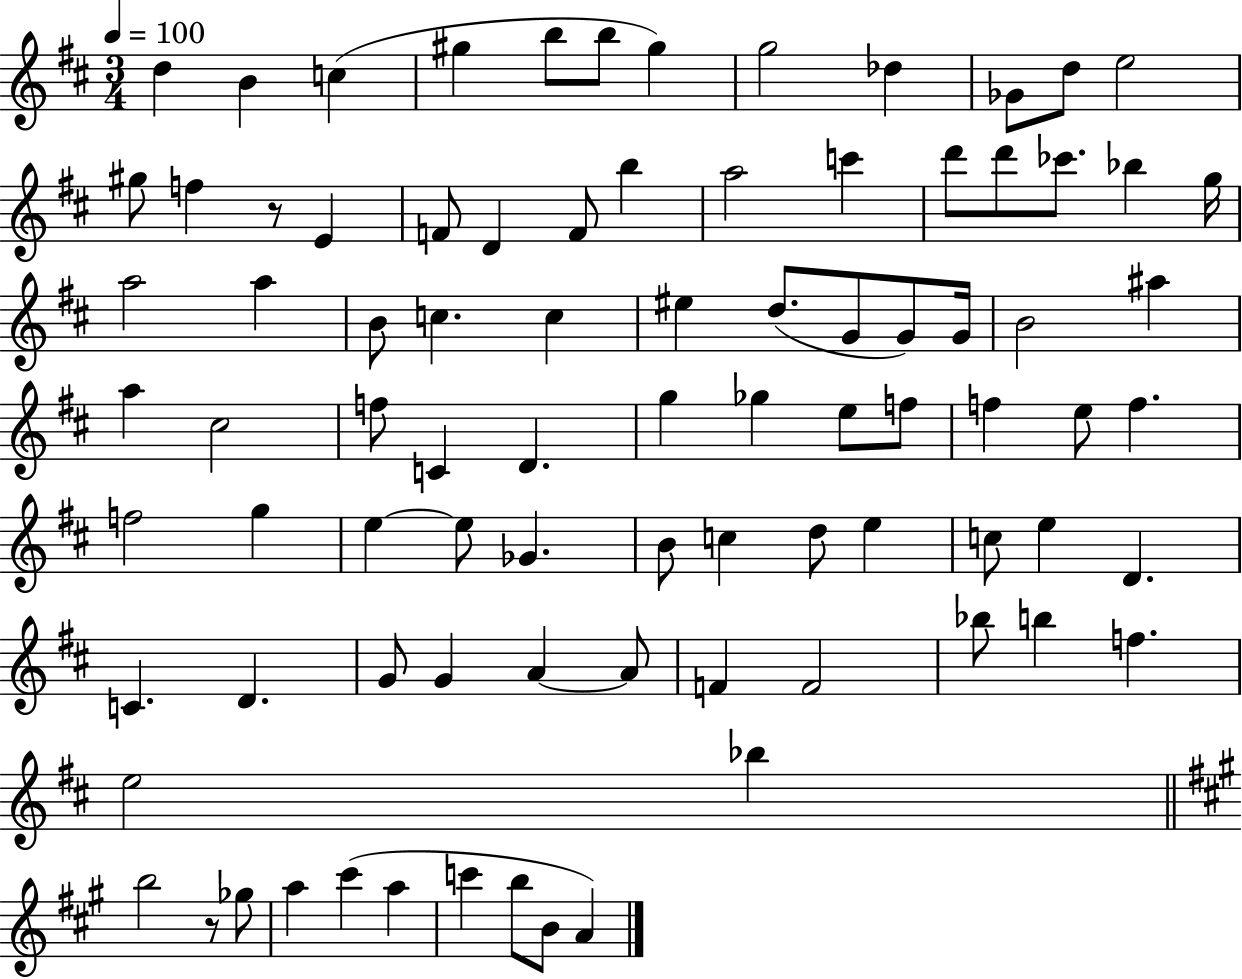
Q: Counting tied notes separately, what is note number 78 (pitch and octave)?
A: A5